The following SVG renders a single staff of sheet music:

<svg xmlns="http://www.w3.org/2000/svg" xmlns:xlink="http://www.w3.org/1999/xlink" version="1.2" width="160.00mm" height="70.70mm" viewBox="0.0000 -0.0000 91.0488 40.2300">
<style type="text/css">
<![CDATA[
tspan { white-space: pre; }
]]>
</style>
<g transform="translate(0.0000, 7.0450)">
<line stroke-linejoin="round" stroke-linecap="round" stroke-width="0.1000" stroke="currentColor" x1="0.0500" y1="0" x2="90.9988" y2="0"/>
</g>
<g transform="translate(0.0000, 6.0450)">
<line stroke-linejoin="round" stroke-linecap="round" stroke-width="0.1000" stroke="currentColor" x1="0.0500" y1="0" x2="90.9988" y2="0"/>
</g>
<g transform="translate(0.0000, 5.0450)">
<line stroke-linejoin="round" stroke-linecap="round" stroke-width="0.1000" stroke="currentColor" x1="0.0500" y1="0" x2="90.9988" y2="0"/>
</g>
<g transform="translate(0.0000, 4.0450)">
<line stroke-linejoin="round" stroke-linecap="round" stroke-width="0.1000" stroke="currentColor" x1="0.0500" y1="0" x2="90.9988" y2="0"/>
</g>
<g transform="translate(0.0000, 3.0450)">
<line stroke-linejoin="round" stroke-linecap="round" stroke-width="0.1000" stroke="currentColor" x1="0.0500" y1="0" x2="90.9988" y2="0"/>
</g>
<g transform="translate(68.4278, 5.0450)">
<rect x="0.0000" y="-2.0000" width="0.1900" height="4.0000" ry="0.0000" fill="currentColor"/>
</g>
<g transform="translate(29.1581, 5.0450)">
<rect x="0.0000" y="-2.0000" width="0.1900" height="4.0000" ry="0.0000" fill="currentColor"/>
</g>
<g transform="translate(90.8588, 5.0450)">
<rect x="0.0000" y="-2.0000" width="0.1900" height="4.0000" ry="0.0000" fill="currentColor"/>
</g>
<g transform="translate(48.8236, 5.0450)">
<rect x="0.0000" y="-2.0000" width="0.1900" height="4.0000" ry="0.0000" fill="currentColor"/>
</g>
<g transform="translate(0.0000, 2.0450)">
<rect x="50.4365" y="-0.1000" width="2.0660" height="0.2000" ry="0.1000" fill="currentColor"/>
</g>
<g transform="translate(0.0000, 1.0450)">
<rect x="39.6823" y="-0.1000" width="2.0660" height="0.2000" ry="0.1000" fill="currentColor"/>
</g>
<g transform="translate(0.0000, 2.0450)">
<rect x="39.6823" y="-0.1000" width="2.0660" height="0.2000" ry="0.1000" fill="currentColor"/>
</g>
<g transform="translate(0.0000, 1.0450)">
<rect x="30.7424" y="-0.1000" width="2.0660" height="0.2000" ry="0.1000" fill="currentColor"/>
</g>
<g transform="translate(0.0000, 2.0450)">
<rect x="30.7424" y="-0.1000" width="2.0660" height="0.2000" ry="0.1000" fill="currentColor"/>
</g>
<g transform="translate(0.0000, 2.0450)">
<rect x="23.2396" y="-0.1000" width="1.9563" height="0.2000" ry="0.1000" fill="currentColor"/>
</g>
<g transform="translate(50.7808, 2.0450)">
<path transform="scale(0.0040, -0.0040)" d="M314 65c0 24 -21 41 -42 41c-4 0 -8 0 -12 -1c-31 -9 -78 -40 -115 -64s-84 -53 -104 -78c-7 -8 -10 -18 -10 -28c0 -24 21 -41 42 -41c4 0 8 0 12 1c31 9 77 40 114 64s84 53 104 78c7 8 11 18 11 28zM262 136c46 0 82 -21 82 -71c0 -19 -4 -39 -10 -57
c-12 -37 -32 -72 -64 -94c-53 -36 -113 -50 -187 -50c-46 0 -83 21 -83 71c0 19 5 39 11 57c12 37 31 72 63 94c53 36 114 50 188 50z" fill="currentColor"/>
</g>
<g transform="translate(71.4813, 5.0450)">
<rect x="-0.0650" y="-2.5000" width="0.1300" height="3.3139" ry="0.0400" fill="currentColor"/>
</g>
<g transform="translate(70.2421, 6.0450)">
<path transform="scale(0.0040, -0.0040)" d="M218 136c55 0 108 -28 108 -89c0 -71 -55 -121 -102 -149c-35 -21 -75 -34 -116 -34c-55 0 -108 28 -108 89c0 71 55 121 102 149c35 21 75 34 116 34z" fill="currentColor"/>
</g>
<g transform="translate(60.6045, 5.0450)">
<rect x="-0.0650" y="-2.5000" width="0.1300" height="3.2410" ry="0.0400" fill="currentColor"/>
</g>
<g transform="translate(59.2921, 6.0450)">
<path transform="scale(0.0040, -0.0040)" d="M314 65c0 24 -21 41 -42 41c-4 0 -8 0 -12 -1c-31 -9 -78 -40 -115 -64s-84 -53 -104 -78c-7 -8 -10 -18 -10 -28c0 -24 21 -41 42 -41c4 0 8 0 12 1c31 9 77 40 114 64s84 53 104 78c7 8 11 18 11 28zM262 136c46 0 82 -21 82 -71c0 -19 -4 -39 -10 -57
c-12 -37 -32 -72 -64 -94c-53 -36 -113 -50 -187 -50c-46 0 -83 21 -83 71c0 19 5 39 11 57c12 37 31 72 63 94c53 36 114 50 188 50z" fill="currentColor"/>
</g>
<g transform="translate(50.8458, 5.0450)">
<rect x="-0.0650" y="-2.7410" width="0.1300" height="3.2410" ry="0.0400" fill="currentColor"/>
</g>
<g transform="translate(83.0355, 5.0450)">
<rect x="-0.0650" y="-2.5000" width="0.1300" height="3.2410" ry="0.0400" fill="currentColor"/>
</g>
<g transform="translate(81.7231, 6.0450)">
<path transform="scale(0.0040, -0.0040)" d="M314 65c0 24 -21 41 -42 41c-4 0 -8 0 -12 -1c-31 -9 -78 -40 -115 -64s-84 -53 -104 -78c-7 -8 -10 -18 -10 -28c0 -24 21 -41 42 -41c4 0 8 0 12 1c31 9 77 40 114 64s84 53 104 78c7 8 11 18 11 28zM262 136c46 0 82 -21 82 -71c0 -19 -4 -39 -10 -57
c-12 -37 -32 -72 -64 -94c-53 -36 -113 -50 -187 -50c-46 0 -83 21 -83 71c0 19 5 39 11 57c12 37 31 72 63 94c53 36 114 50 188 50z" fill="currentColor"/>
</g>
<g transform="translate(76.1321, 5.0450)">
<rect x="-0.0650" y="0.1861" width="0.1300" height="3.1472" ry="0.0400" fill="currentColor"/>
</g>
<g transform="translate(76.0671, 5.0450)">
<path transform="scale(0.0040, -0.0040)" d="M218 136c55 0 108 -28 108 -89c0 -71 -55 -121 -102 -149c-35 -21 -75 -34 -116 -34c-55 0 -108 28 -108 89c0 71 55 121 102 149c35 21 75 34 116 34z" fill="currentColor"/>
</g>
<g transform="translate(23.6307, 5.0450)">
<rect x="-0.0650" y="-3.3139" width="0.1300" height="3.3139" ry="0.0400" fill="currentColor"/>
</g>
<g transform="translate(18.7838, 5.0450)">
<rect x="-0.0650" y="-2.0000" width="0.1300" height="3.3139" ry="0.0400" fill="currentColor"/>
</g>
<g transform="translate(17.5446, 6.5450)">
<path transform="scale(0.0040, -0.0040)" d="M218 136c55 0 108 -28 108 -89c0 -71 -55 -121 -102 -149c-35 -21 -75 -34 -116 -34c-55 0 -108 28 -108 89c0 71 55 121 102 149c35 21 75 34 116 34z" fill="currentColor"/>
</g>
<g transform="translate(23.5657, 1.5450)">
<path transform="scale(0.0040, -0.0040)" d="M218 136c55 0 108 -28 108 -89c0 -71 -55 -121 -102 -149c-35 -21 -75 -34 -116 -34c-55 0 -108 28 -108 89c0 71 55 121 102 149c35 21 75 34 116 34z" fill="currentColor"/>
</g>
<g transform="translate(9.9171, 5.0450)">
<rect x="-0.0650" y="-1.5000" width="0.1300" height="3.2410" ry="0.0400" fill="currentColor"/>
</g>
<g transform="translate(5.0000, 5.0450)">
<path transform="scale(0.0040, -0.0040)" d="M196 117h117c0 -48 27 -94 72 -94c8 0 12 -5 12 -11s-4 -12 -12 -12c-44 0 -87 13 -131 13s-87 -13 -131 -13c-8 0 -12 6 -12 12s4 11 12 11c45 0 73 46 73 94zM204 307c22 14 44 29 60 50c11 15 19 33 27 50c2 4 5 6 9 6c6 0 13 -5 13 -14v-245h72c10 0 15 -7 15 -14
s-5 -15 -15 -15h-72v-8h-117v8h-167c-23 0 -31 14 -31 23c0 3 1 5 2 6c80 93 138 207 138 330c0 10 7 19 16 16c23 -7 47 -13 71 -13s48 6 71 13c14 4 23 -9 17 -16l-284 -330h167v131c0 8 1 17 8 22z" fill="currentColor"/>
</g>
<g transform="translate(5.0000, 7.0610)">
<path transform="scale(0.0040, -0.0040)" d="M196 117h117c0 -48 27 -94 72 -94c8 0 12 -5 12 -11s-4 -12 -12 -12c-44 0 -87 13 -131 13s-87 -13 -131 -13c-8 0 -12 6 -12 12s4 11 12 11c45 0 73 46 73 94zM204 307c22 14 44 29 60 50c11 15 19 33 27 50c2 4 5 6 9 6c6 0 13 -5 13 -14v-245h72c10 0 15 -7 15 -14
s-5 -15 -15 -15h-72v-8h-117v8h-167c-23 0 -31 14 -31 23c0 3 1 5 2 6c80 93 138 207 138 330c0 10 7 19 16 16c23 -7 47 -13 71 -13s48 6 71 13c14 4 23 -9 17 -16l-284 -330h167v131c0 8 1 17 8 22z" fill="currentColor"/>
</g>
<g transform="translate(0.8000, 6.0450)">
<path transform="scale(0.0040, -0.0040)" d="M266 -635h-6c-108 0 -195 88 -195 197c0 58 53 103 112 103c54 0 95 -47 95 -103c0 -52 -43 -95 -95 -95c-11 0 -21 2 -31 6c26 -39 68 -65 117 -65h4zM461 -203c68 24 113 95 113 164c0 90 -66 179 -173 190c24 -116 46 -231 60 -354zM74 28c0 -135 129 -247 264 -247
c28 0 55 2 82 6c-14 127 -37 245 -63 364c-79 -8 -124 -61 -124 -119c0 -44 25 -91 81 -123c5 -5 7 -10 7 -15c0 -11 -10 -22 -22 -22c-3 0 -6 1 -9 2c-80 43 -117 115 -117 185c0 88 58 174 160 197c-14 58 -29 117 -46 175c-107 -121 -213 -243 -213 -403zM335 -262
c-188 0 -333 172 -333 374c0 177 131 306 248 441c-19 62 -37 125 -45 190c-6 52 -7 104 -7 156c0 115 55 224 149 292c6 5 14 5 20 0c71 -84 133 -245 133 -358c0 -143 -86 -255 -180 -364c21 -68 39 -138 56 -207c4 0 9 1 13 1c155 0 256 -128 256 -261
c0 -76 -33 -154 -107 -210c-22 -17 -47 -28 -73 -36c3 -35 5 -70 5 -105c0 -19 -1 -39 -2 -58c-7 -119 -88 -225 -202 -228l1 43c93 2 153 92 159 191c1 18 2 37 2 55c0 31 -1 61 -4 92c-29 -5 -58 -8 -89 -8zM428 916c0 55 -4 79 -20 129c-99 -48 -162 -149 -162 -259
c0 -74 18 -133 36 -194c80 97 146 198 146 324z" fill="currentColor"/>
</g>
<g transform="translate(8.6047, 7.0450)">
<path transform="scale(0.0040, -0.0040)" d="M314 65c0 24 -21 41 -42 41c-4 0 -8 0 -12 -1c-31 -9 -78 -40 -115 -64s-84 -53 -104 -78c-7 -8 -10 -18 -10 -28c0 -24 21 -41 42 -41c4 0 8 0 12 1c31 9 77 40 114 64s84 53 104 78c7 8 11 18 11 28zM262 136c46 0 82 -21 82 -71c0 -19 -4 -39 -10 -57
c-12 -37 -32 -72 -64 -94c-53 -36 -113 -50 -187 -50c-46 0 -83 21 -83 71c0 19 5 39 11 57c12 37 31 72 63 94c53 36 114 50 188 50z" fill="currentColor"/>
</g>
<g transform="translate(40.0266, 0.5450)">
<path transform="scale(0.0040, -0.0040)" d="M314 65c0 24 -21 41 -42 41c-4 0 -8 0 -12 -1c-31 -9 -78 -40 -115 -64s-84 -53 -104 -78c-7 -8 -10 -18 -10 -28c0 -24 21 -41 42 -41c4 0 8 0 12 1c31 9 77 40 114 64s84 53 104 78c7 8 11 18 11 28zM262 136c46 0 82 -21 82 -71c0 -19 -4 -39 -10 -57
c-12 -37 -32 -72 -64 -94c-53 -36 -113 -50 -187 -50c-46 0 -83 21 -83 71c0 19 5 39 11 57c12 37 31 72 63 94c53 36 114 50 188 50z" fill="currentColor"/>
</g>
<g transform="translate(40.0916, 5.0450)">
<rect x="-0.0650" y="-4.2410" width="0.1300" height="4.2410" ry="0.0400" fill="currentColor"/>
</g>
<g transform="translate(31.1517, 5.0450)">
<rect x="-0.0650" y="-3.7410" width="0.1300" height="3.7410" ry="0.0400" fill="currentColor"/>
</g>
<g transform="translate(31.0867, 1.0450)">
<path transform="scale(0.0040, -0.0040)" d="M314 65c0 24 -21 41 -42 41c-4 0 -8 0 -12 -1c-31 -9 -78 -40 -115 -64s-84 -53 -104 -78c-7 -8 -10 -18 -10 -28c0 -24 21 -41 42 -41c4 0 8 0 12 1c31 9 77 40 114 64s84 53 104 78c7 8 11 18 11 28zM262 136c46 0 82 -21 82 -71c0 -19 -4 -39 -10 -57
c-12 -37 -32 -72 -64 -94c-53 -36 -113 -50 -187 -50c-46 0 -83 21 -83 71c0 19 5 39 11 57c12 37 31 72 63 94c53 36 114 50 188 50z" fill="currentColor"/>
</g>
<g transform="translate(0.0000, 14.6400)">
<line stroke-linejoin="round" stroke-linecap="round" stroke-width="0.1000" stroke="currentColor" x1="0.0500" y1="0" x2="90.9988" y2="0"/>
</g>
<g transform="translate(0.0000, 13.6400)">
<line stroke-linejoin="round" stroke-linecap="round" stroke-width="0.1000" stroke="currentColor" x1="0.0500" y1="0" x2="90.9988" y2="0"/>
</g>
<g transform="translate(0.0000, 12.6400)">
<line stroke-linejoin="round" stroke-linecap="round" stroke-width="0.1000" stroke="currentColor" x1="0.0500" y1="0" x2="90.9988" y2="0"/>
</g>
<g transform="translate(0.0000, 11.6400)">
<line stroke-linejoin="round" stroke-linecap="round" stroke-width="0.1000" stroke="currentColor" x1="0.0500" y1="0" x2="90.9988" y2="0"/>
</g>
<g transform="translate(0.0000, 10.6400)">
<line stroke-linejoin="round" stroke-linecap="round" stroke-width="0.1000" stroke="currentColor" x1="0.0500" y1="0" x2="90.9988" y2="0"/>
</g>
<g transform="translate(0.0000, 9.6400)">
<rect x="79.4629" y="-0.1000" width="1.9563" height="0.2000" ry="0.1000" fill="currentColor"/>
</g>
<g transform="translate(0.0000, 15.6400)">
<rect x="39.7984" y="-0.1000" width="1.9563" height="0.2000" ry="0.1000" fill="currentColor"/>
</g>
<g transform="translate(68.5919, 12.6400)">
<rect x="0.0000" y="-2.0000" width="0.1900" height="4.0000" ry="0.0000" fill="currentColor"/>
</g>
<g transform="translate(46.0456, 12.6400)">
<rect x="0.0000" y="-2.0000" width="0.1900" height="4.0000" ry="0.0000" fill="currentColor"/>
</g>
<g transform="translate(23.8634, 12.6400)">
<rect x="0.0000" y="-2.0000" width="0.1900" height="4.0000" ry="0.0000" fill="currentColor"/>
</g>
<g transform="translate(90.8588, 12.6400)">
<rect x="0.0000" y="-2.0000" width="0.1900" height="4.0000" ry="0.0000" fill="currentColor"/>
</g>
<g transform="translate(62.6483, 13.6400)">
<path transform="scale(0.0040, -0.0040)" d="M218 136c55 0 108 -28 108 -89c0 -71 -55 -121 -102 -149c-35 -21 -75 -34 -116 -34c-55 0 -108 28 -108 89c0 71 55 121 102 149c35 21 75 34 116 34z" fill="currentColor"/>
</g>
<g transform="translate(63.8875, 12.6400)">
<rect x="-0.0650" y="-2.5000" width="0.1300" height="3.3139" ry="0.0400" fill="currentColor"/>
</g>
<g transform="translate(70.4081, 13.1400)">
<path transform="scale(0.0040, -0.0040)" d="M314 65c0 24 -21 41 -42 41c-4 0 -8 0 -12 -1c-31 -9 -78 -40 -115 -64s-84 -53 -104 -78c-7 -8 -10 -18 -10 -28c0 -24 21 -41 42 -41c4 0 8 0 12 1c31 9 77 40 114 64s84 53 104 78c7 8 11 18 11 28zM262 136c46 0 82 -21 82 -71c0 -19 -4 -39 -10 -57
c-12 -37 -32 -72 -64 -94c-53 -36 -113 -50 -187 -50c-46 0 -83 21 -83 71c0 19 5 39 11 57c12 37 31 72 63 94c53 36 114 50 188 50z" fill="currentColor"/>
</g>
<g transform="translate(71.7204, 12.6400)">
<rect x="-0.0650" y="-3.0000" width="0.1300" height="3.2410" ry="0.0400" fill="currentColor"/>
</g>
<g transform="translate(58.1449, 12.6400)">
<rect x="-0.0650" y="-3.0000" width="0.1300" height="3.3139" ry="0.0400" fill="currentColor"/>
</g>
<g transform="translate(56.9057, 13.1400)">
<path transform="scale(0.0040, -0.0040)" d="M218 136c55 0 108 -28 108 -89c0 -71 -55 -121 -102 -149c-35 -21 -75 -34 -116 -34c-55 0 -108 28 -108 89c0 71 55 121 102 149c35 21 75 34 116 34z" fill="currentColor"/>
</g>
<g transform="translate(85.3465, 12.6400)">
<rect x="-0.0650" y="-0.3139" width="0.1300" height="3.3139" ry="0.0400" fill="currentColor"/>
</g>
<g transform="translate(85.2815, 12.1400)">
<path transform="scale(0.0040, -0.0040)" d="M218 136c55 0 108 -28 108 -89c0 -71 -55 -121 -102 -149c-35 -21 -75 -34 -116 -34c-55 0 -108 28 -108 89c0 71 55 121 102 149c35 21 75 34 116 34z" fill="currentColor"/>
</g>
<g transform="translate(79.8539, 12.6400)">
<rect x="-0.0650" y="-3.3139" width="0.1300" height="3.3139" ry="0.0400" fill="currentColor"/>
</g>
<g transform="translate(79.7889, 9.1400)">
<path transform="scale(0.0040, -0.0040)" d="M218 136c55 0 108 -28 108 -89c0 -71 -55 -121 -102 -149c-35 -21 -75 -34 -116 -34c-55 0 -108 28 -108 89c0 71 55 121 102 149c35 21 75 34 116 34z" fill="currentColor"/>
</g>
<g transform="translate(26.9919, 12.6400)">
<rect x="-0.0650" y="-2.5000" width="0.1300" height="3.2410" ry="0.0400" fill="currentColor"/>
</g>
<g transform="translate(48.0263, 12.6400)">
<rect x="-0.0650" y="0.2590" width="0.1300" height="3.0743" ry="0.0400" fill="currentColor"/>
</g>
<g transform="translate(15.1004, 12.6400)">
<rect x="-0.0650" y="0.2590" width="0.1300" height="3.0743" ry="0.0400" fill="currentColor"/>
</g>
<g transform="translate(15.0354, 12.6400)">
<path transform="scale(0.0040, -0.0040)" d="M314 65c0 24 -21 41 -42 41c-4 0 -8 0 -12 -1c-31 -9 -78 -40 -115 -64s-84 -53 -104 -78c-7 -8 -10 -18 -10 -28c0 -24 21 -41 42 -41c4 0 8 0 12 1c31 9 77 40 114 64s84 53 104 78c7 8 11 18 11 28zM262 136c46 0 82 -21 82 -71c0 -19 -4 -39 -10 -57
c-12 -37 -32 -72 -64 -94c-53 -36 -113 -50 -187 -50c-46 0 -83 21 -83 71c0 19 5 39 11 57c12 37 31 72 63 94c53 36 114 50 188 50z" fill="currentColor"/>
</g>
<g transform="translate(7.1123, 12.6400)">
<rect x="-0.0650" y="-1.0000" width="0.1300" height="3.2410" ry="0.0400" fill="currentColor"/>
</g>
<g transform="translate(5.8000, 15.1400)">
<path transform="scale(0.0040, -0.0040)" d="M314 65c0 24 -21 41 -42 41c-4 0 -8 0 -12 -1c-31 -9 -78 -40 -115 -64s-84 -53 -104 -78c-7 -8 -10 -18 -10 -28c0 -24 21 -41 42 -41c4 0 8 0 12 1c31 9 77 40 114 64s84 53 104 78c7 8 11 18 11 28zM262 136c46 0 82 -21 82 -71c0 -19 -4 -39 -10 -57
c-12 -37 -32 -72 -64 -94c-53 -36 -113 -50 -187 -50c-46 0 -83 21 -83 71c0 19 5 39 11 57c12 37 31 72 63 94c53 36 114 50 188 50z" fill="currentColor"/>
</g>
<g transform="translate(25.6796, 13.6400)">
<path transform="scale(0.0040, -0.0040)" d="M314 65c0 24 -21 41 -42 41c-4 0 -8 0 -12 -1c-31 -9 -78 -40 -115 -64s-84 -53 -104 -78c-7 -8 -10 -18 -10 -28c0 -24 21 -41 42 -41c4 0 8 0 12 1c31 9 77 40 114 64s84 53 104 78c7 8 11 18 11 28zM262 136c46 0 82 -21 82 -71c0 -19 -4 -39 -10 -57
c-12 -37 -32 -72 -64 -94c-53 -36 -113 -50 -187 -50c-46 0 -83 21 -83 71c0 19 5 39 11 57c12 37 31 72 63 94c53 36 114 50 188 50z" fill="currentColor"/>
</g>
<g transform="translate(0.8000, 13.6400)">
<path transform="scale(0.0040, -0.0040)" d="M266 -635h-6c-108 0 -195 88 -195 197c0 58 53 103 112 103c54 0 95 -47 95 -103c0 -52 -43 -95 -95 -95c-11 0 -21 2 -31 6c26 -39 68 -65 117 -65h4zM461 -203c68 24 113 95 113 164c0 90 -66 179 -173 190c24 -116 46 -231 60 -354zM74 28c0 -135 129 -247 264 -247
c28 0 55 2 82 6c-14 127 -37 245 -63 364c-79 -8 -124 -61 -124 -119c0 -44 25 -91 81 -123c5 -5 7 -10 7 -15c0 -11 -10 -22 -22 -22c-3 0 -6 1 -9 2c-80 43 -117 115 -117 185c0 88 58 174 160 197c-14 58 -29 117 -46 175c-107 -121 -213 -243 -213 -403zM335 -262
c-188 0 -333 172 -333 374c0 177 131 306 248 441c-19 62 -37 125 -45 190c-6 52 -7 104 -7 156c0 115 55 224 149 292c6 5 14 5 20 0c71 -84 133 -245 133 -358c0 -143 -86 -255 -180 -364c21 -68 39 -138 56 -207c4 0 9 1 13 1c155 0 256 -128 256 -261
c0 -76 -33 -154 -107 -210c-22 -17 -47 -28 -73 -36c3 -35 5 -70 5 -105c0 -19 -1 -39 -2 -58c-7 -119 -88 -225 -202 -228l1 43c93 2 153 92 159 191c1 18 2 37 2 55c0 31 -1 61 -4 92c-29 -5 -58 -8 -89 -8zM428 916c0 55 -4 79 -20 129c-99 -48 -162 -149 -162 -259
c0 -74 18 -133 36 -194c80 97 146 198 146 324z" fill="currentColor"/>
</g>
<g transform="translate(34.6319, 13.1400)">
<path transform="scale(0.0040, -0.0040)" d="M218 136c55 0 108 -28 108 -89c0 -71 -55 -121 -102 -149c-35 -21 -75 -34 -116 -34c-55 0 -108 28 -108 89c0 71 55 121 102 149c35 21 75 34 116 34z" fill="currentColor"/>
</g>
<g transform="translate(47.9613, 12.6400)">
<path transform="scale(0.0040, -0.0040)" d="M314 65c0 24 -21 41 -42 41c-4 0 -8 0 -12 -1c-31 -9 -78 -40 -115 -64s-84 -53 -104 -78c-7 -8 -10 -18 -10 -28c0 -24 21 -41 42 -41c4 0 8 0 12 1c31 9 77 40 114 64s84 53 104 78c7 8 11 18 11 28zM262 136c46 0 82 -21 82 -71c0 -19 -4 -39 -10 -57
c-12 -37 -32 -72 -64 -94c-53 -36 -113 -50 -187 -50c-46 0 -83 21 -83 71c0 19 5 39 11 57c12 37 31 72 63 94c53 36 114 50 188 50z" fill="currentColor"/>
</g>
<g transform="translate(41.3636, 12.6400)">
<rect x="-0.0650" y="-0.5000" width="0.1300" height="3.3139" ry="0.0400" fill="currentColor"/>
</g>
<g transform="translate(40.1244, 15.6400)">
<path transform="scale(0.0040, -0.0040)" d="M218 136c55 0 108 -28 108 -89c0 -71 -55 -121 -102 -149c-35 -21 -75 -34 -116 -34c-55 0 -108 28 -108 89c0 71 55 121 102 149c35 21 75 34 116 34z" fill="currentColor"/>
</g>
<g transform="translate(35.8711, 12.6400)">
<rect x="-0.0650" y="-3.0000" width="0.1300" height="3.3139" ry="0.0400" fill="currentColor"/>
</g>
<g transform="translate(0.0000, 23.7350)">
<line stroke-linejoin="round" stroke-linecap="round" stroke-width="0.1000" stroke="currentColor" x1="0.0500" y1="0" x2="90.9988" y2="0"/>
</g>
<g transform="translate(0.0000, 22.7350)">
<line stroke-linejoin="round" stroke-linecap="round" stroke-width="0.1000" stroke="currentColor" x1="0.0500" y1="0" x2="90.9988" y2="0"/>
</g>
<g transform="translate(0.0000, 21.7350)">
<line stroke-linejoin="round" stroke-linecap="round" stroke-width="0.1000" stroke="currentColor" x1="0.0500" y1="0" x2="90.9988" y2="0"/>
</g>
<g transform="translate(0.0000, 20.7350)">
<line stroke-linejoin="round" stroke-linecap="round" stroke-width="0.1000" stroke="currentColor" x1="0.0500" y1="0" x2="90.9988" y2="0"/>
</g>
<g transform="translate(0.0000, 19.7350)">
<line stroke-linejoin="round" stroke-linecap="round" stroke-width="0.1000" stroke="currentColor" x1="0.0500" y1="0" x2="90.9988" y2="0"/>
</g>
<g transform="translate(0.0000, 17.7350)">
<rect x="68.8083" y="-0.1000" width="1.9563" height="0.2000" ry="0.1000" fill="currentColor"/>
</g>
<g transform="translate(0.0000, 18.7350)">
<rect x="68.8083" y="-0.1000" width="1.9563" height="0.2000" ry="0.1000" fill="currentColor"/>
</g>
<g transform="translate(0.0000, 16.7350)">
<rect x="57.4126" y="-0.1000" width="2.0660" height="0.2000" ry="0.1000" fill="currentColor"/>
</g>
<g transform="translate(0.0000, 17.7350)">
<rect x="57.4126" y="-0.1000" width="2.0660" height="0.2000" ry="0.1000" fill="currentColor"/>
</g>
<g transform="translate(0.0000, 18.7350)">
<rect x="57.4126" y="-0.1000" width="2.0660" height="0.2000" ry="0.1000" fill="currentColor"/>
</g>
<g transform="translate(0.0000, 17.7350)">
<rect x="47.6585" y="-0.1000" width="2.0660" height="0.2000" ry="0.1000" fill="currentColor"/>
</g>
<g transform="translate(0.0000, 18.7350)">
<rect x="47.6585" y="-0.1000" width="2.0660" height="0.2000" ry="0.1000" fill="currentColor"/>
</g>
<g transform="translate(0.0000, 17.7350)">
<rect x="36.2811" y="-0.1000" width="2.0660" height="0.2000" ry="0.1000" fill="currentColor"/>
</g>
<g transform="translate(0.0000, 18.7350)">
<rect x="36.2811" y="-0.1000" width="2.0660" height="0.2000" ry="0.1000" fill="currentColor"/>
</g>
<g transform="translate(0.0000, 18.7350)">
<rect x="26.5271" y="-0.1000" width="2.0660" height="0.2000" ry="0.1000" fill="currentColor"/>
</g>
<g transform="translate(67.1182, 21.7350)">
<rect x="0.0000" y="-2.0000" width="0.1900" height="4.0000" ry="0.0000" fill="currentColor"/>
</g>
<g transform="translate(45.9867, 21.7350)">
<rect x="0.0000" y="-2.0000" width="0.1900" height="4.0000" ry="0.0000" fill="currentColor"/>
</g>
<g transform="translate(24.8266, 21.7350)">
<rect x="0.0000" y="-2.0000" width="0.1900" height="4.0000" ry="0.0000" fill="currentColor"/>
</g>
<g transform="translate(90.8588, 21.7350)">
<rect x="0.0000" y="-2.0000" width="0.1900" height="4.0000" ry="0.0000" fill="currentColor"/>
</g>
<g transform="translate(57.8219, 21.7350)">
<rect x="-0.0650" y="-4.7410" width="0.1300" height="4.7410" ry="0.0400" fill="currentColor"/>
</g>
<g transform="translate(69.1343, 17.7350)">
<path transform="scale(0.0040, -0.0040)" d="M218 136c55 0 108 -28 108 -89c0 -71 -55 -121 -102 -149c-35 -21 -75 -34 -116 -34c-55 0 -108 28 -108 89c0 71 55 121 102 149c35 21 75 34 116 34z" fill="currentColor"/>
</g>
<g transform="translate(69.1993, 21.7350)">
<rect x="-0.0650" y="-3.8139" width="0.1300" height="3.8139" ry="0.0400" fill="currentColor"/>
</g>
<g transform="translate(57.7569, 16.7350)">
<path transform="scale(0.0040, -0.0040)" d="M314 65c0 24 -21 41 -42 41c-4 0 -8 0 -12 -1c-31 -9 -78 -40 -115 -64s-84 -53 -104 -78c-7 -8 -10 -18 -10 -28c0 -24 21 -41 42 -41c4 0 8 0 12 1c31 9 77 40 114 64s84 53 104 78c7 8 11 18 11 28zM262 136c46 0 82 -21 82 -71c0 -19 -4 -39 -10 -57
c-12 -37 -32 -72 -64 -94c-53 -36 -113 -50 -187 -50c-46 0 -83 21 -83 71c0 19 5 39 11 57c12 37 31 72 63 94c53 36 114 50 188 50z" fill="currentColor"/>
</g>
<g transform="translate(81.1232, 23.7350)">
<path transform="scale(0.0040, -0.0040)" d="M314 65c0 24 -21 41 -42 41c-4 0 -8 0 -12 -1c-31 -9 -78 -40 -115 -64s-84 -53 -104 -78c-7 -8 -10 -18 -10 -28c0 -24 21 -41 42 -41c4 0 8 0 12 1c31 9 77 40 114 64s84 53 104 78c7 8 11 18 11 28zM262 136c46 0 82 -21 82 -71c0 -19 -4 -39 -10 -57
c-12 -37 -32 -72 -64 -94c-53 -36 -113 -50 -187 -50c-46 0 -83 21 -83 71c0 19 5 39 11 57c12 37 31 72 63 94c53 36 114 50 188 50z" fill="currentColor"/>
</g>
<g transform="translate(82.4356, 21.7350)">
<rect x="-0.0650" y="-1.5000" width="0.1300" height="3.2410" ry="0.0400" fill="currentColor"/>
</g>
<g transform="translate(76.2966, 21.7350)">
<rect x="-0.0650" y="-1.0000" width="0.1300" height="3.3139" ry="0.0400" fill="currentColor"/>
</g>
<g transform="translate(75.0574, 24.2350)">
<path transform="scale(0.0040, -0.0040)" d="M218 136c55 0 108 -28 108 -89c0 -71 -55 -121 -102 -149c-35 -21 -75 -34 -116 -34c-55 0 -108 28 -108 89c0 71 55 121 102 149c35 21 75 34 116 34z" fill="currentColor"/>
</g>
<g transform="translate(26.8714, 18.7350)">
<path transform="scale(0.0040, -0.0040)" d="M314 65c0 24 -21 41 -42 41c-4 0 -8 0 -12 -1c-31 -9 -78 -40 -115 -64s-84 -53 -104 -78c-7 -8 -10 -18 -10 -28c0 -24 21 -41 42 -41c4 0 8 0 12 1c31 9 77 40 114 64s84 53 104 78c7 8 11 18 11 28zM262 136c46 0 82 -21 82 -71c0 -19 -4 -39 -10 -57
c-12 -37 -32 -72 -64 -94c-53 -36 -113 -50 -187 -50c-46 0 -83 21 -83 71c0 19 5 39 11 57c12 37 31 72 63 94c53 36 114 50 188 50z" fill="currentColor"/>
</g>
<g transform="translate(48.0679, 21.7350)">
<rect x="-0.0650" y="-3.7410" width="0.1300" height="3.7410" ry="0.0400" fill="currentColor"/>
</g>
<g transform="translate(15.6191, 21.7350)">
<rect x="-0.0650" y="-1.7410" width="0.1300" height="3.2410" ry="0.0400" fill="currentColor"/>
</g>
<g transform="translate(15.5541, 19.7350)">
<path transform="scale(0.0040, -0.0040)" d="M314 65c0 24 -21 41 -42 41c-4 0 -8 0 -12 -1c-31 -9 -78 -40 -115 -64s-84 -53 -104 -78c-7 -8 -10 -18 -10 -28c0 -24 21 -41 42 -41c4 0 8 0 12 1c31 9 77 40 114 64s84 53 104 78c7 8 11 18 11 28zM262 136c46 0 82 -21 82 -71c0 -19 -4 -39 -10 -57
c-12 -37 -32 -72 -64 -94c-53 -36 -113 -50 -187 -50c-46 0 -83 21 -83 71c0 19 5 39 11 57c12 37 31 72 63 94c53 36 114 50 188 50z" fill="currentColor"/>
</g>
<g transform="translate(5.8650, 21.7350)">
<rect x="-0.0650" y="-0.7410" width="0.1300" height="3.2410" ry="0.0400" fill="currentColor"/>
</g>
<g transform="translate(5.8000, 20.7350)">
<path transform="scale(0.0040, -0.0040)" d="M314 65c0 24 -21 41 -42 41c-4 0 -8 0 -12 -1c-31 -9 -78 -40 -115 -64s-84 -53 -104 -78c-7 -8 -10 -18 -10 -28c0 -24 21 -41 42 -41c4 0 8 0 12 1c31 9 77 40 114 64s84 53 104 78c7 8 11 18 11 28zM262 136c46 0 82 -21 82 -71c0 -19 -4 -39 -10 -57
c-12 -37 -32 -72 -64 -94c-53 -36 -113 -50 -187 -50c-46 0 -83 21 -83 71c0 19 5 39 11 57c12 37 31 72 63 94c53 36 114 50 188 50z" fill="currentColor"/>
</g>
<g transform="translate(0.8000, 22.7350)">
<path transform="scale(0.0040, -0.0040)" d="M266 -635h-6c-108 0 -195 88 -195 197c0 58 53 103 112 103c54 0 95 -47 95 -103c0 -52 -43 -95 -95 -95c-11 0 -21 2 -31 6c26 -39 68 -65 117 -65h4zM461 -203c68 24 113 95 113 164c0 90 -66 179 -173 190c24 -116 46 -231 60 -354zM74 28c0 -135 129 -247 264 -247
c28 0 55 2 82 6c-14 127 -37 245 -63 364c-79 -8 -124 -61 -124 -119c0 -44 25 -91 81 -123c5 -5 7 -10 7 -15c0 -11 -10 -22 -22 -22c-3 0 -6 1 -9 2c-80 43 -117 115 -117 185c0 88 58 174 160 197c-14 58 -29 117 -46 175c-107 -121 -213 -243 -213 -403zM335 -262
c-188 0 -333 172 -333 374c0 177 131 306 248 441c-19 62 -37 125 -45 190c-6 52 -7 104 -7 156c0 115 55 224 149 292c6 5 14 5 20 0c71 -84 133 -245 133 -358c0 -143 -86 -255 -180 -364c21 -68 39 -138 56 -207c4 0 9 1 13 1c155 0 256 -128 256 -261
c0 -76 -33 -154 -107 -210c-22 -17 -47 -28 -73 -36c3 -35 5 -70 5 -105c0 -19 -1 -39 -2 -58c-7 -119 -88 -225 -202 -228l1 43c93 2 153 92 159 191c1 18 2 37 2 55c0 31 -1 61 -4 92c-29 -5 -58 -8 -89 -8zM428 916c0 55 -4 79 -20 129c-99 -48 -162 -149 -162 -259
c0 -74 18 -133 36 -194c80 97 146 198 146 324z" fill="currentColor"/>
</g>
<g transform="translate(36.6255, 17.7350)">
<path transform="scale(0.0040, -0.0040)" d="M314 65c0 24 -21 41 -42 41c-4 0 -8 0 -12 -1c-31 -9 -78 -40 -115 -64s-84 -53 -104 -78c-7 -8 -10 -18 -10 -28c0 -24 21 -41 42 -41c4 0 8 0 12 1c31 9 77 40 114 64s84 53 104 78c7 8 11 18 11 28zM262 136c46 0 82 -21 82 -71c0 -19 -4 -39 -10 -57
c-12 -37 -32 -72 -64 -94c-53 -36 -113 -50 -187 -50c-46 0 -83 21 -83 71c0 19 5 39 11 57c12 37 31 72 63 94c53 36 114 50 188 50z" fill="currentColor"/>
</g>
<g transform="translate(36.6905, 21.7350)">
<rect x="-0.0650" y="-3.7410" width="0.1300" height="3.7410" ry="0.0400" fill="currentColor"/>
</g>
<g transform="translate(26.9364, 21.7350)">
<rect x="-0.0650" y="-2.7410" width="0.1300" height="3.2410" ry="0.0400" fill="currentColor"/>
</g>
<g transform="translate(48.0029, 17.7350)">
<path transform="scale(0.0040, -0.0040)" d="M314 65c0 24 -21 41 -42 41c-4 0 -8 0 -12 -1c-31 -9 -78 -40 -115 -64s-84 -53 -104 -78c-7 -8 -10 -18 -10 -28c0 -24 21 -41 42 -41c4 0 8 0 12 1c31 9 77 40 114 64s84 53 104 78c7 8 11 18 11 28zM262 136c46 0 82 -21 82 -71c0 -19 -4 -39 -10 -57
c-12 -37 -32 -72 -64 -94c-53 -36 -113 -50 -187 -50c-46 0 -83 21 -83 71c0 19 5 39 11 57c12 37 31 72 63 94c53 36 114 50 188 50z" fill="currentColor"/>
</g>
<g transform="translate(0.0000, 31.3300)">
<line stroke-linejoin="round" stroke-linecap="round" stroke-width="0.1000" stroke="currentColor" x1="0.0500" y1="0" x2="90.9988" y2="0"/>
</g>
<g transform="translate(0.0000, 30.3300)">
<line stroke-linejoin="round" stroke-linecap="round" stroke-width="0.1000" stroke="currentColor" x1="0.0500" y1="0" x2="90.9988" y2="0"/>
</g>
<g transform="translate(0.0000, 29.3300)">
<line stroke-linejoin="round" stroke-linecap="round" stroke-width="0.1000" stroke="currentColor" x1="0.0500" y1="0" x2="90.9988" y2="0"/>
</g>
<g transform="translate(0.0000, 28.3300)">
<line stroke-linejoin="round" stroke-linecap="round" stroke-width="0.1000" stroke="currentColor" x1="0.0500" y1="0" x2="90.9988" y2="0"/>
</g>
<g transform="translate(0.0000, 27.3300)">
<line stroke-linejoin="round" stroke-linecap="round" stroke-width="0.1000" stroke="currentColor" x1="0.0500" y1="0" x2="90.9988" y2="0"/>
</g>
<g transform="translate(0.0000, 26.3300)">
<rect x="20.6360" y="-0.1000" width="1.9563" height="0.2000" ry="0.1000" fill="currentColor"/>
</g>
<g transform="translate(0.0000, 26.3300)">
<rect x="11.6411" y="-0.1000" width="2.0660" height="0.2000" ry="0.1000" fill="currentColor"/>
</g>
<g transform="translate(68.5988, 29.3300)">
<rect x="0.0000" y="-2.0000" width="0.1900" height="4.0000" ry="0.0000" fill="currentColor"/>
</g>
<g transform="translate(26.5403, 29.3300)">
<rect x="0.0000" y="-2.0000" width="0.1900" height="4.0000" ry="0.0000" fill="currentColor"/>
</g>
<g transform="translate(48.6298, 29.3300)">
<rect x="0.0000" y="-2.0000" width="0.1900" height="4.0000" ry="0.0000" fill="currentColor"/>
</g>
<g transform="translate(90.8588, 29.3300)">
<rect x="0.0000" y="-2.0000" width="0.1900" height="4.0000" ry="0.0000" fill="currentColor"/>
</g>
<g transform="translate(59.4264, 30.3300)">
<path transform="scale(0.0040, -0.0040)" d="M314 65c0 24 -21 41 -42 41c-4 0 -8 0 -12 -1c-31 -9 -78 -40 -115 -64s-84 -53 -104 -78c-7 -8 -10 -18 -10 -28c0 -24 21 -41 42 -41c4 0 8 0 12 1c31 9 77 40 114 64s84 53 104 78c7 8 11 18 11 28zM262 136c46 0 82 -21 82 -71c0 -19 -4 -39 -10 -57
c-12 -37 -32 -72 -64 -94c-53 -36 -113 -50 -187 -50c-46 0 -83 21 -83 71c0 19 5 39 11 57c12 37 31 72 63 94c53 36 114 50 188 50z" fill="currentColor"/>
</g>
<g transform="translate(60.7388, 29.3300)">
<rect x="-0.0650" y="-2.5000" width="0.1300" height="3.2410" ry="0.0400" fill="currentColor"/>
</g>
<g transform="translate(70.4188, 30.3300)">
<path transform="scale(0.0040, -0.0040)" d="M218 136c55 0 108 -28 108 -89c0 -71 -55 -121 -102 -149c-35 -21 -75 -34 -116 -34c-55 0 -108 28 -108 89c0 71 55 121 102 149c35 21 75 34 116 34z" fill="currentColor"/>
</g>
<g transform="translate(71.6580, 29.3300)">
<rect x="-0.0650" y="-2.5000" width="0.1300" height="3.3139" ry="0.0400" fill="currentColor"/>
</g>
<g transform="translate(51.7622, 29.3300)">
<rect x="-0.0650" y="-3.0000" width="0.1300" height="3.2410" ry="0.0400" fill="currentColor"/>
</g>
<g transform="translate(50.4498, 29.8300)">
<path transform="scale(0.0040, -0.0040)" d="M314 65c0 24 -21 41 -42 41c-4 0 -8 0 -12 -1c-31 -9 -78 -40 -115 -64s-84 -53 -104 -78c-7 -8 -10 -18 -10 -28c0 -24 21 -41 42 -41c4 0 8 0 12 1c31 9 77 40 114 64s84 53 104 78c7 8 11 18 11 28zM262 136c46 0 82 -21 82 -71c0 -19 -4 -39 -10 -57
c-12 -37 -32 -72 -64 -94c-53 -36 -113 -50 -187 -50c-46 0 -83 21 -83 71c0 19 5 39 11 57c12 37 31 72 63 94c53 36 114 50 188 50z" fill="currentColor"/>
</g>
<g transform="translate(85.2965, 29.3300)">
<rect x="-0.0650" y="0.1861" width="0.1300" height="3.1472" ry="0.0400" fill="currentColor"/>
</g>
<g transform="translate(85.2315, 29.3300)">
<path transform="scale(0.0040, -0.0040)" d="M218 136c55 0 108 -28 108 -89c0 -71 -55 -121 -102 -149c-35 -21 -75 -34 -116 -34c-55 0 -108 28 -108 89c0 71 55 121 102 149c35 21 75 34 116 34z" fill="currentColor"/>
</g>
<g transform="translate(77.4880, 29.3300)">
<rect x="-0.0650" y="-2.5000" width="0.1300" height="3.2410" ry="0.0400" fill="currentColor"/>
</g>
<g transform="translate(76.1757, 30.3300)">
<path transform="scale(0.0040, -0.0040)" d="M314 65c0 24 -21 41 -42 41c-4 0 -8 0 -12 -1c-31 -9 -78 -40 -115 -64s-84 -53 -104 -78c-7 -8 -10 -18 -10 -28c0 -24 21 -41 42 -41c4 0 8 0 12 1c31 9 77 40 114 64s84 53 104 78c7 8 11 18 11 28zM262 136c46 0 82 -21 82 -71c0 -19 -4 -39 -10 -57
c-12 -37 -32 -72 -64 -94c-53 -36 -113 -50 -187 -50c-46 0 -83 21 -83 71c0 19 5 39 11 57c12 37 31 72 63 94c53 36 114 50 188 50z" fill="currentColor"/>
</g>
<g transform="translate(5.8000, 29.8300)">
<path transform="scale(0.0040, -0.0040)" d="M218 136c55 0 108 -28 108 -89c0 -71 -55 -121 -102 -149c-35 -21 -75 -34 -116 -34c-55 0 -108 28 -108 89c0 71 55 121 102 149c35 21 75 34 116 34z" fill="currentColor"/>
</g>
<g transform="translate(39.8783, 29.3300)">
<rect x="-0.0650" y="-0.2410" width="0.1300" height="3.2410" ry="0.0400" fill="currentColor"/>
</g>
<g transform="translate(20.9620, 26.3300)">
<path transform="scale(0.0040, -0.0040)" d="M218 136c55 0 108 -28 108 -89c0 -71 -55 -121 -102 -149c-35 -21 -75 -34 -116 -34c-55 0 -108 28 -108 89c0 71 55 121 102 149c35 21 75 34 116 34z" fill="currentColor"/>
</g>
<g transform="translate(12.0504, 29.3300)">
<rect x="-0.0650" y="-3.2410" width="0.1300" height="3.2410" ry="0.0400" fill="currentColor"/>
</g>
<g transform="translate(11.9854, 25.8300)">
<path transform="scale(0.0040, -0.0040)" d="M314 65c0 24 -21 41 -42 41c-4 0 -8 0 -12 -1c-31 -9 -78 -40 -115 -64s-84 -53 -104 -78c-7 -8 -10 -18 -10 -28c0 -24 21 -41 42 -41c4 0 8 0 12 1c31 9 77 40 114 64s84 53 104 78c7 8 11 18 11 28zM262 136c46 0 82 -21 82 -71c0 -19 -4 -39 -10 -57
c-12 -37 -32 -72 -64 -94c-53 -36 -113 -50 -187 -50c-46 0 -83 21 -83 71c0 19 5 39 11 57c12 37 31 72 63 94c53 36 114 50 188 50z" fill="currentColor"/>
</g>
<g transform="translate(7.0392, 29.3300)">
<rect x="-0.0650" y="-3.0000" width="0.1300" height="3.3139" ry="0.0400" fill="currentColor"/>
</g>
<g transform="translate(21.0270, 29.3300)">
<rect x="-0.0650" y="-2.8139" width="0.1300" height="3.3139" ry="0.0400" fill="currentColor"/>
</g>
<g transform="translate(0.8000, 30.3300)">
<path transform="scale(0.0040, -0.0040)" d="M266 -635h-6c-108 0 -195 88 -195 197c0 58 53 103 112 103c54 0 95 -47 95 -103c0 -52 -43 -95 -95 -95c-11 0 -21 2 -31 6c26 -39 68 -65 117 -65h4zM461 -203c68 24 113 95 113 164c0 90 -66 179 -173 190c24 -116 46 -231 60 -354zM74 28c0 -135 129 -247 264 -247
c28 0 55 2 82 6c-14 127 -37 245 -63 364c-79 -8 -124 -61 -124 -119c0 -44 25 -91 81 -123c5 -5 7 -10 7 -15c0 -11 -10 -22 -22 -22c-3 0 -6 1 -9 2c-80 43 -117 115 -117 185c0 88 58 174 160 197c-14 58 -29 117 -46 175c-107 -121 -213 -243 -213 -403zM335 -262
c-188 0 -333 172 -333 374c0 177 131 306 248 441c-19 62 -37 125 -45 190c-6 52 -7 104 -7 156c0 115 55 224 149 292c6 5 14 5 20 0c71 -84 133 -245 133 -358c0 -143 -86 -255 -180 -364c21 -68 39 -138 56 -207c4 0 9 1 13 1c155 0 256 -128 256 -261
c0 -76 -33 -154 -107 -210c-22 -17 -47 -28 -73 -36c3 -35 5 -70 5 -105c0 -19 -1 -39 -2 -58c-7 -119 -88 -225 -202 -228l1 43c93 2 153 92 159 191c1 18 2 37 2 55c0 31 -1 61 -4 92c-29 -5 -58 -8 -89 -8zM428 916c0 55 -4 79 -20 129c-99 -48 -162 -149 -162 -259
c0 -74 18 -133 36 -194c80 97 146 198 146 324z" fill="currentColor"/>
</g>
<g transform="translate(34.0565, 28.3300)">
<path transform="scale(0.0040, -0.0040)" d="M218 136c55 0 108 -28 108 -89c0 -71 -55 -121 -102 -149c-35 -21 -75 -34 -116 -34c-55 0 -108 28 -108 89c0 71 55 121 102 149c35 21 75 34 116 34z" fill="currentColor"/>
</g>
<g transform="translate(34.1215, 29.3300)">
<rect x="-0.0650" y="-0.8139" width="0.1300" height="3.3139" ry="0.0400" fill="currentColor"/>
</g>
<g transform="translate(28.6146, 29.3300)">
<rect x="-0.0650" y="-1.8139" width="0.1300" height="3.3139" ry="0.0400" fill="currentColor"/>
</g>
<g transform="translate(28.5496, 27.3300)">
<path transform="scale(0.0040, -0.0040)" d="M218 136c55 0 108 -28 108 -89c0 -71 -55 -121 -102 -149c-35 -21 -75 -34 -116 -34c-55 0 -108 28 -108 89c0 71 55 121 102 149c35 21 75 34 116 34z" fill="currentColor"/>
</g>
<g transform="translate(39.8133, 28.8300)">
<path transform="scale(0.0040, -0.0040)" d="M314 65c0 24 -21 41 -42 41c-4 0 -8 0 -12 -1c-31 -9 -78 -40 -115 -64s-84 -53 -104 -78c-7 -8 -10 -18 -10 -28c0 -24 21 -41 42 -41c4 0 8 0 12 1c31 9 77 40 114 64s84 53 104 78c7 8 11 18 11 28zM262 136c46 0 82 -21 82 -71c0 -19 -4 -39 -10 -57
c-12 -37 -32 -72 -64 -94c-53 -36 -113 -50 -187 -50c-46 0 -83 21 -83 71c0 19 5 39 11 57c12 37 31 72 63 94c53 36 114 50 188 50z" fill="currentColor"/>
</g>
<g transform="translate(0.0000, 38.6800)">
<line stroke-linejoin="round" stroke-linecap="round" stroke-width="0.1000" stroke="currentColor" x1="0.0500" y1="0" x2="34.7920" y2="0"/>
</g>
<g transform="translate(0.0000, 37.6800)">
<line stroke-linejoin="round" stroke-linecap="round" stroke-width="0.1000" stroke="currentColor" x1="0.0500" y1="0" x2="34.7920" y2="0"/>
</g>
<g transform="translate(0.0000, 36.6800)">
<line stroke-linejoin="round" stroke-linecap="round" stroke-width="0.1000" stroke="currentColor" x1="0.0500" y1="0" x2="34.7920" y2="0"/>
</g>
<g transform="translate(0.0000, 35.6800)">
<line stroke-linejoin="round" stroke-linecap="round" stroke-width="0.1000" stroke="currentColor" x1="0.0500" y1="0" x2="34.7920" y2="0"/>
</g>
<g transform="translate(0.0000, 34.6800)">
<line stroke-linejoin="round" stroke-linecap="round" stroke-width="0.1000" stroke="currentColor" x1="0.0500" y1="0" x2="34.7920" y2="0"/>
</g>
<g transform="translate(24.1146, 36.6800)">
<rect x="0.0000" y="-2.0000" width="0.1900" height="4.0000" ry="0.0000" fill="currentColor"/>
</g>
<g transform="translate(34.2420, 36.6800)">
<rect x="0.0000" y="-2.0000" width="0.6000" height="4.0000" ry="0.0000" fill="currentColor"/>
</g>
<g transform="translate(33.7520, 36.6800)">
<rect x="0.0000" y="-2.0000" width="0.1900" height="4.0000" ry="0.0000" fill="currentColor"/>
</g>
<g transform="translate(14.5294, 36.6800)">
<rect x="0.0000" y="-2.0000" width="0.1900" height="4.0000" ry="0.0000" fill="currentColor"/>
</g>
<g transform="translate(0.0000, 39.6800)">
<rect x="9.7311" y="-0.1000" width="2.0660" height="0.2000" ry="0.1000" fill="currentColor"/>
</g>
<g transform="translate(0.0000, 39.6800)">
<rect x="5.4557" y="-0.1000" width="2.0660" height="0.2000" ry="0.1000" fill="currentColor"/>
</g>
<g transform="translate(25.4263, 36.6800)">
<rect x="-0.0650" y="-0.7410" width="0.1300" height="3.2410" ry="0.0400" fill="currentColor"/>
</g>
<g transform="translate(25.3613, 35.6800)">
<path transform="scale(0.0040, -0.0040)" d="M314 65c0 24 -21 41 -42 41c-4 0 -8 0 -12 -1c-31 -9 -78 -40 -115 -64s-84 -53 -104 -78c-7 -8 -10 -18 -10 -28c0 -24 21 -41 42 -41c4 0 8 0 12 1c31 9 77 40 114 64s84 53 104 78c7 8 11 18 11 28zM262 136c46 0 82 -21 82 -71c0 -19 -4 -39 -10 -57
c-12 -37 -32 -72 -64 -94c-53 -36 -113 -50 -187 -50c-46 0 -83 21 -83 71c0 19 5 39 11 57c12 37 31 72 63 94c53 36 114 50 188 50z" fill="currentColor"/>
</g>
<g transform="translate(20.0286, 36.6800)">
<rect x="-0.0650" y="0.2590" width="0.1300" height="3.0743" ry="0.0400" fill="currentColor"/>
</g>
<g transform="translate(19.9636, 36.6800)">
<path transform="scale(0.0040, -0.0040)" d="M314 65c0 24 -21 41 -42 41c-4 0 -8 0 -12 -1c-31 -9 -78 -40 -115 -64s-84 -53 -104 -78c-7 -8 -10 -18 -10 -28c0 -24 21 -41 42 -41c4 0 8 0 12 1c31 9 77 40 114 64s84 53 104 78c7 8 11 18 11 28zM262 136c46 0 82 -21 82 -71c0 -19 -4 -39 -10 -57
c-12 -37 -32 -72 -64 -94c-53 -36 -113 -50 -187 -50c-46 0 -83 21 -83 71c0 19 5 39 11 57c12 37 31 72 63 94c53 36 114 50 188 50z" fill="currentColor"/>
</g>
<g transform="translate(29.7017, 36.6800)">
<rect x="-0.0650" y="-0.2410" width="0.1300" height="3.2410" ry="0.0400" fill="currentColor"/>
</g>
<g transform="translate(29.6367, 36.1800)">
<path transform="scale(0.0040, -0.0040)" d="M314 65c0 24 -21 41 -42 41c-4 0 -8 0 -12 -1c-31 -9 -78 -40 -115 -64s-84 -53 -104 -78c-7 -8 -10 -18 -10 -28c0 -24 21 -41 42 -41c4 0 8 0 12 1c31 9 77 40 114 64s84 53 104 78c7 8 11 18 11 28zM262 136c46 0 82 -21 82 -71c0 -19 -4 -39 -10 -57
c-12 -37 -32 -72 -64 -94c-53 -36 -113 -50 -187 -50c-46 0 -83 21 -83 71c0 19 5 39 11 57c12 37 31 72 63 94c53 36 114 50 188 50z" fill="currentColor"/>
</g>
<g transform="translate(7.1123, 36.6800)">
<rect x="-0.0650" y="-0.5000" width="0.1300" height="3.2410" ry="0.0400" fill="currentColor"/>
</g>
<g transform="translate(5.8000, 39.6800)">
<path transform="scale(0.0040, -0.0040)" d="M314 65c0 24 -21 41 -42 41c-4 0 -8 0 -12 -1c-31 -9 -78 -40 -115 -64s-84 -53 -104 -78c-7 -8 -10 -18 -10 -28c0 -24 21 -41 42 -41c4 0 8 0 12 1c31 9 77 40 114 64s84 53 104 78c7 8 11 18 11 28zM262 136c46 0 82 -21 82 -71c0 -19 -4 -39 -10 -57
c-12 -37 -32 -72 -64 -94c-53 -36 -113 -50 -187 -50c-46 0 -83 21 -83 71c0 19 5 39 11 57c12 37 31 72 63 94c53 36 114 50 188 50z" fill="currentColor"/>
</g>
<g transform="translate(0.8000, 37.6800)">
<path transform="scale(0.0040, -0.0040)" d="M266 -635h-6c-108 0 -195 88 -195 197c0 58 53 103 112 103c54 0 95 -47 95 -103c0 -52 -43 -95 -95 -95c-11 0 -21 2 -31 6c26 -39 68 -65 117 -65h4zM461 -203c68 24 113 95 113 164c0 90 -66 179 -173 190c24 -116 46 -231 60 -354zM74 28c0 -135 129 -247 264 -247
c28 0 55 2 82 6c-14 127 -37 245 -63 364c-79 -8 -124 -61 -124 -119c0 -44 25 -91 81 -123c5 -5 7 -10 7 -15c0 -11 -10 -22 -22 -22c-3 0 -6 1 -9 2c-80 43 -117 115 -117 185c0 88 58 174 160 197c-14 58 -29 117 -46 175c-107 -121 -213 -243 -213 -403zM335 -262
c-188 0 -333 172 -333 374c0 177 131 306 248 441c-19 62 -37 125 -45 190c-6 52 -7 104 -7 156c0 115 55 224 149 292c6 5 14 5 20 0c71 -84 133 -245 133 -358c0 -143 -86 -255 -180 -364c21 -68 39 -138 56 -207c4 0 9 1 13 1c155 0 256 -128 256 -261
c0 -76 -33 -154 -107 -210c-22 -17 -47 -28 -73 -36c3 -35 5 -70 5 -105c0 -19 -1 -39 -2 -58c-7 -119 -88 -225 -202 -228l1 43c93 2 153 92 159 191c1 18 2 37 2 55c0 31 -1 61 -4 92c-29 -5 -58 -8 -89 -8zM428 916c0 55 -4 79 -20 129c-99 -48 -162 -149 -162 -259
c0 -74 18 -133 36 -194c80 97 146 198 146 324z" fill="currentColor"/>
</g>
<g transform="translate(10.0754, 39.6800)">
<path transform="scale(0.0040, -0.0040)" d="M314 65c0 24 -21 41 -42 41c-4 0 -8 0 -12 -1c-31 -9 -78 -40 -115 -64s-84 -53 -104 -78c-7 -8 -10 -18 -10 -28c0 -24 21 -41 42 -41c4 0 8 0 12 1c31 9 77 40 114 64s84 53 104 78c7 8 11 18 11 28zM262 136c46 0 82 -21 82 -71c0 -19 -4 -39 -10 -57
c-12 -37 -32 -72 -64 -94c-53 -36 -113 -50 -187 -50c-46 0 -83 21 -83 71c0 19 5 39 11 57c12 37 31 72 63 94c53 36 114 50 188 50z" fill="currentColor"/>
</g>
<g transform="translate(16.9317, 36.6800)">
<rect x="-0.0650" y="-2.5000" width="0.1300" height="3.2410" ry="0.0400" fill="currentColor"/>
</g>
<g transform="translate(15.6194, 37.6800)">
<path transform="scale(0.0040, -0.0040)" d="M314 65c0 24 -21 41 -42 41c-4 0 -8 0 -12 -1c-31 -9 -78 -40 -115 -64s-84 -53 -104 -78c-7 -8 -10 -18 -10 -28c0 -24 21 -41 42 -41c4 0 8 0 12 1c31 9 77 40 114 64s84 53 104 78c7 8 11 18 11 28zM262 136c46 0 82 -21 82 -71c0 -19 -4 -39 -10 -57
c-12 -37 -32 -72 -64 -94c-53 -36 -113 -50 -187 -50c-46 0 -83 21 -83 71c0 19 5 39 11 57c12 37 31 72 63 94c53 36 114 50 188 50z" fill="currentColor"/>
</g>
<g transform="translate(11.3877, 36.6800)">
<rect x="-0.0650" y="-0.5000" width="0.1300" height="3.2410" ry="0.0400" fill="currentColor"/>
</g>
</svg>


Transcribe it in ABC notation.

X:1
T:
M:4/4
L:1/8
K:C
E4 F2 b2 | c'4 d'4 | a4 G4 | G2 B2 G4 |
D4 B4 | G4 A2 C2 | B4 A2 G2 | A4 b2 c2 |
d4 f4 | a4 c'4 | c'4 e'4 | c'2 D2 E4 |
A2 b4 a2 | f2 d2 c4 | A4 G4 | G2 G4 B2 |
C4 C4 | G4 B4 | d4 c4 |]